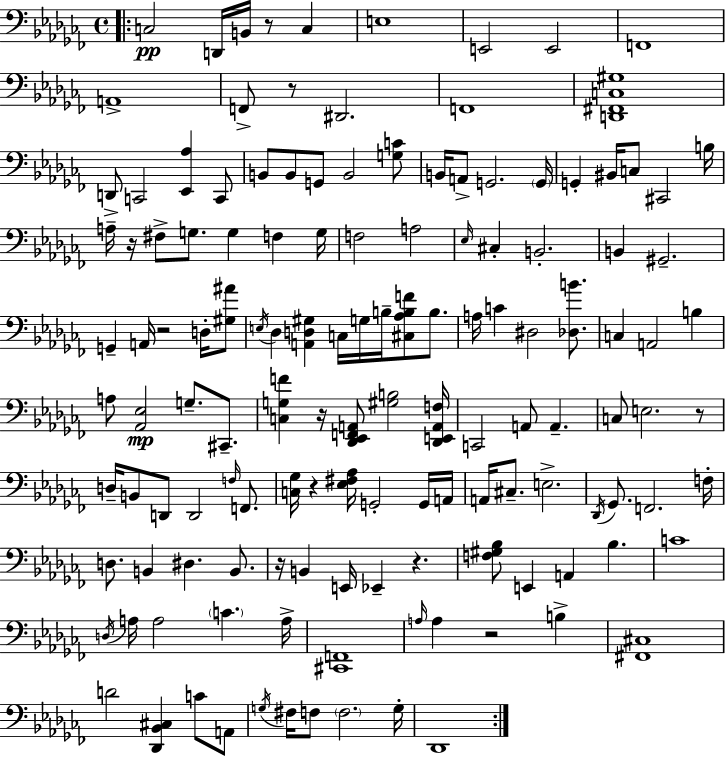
X:1
T:
M:C
L:1/8
K:Abm clef=bass
|: !pp!=C,4 =D,,/2 =B,,/2 z =C,2 | =E,8 | =E,,4 =E,,4 | =F,,8 |
!accent!=A,,8 | !accent!=F,, z ^D,,6 | =F,,8 | [=D,,^F,,=C,^G,]8 |
!accent!=D,, =C,,4 [E,,A,]2 =C,, | =B,, =B,, =G,, =B,,4 [=G,=C] | =B,,/2 !accent!=A,, =G,,6 =G,,/2 | .=G,,2 ^B,,/2 =C, ^C,,4 =B,/2 |
!tenuto!=A,/2 z/2 !accent!^F, =G,3/2 =G,2 =F,2 =G,/2 | =F,4 =A,4 | {E,/2} .^C,2 .=B,,6 | =B,,2 !tenuto!^G,,6 |
!tenuto!=G,,2 =A,,/2 z4 .=D,/2 [^G,^A] | {/=E,/2} D,2 [=A,,=D,^G,]2 =C,/2 =G,/2 !tenuto!=B,/2 [^C,_A,=B,=F] =B,3/2 | =A,/2 =C2 ^D,4 [_D,=B]3/2 | =C,2 =A,,4 =B,2 |
=A, !mp![_A,,E,]4 !tenuto!=G,3/2 !tenuto!^C,,3/2 | [=C,=G,=F]2 z/2 [D,,E,,=F,,=A,,] [^G,=B,]4 [D,,=E,,=A,,=F,]/2 | =C,,4 =A,, !tenuto!=A,,3 | =C, =E,6 z |
!tenuto!=D,/2 =B,, =D,, =D,,4 {=F,/2} =F,,3/2 | [=C,G,]/2 z2 [E,^F,A,]/2 .=G,,4 =G,,/2 =A,,/2 | =A,,/2 !tenuto!^C,3/2 !accent!=E,6 | {/D,,/2} G,,3/2 =F,,6 .=F,/2 |
=D,3/2 =B,,2 ^D,3 =B,,3/2 | z/2 =B,,2 =E,,/2 !tenuto!_E,,2 z3 | [=F,^G,B,] =E,,2 =A,,2 B,3 | =C8 |
{/=D,/2} =A,/2 =A,4 =C3 !accent!=A,/2 | [^C,,=F,,]8 | {=A,/2} =A,2 z4 !accent!=B,2 | [^F,,^C,]8 |
=D4 [_D,,B,,^C,]2 =C =A,, | {/=G,/2} ^F,/2 =F, =F,6 .=G,/2 | D,,8 :|